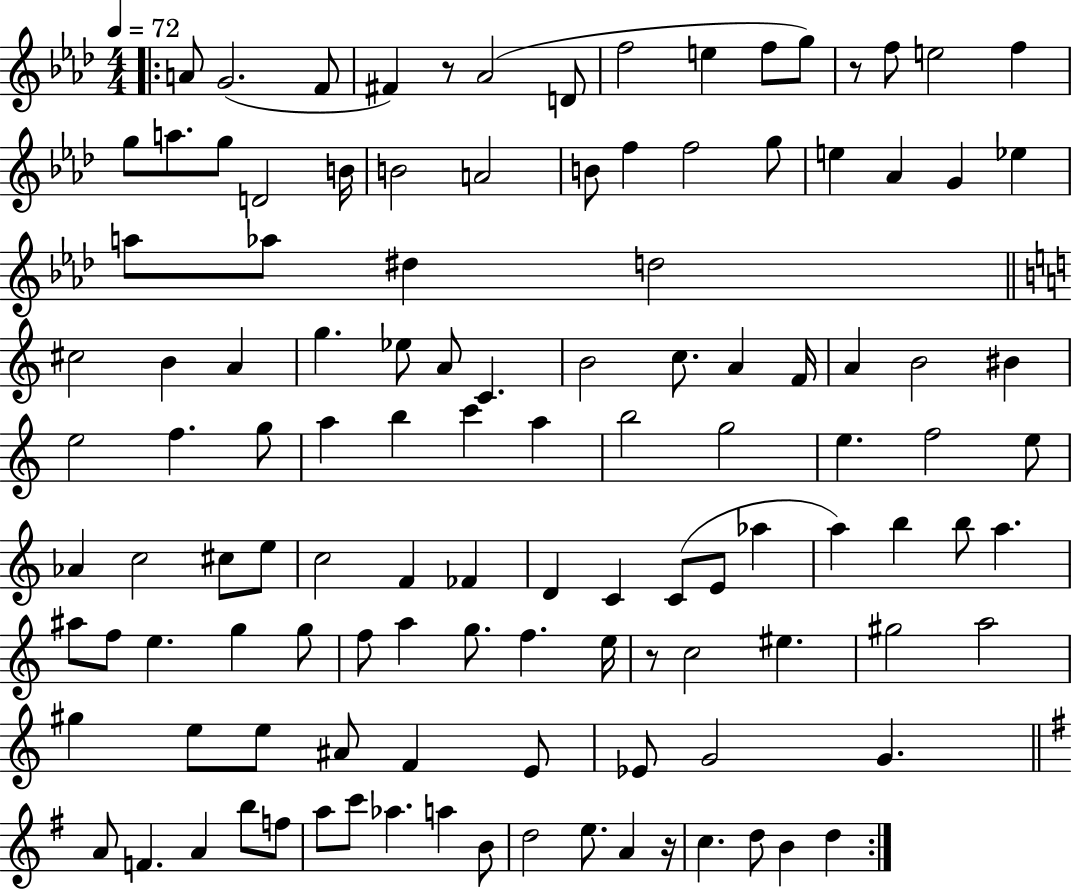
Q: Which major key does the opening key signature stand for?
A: Ab major